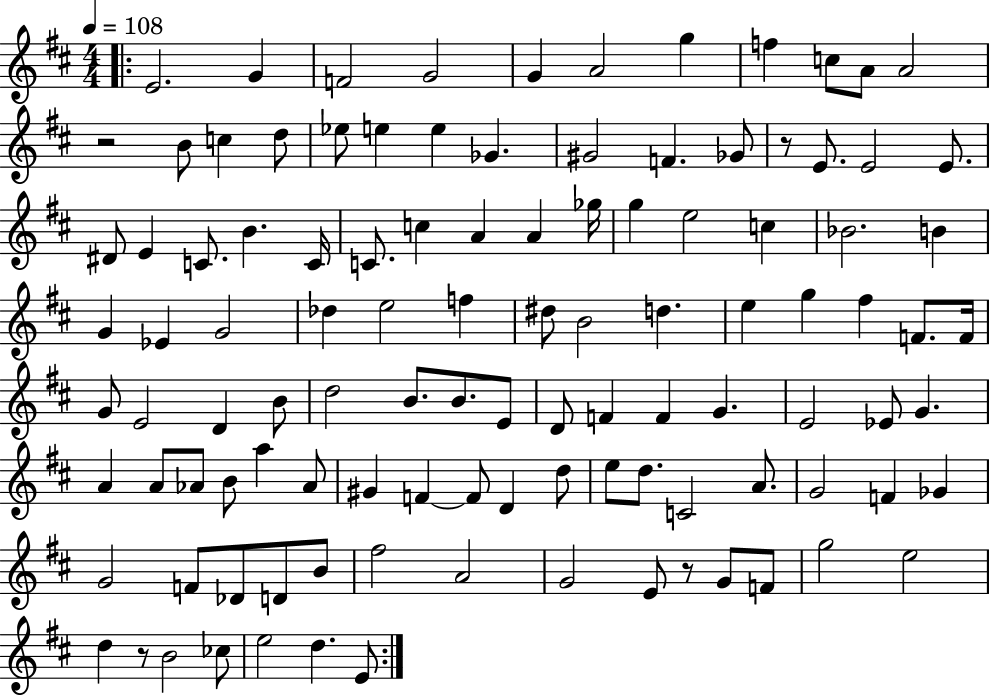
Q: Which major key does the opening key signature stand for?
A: D major